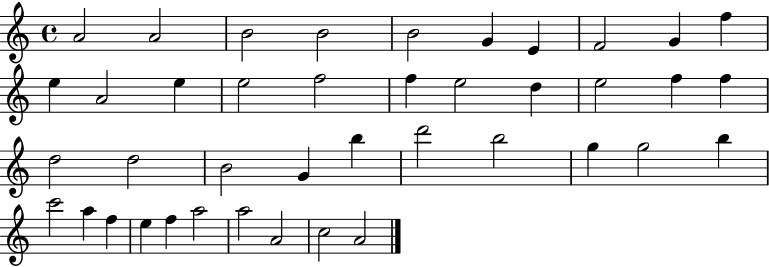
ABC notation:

X:1
T:
M:C
L:1/8
K:C
A4 A4 | B4 B4 | B4 G2 E2 | F4 G2 f2 |
e2 A4 e2 | e4 f4 | f2 e4 d2 | e4 f2 f2 |
d4 d4 | B4 G2 b2 | d'4 b4 | g2 g4 b2 |
c'4 a2 f2 | e2 f2 a4 | a4 A4 | c4 A4 |]